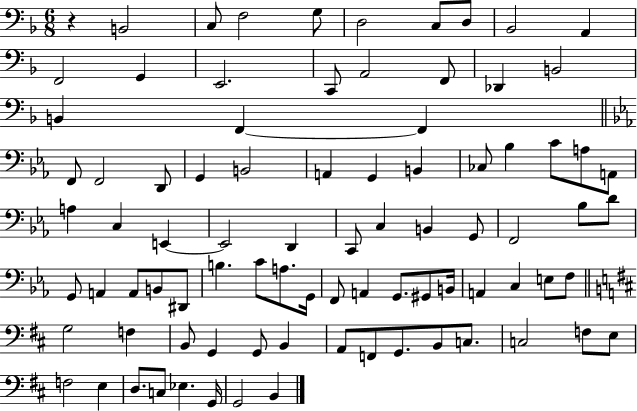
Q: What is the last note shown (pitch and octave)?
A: B2